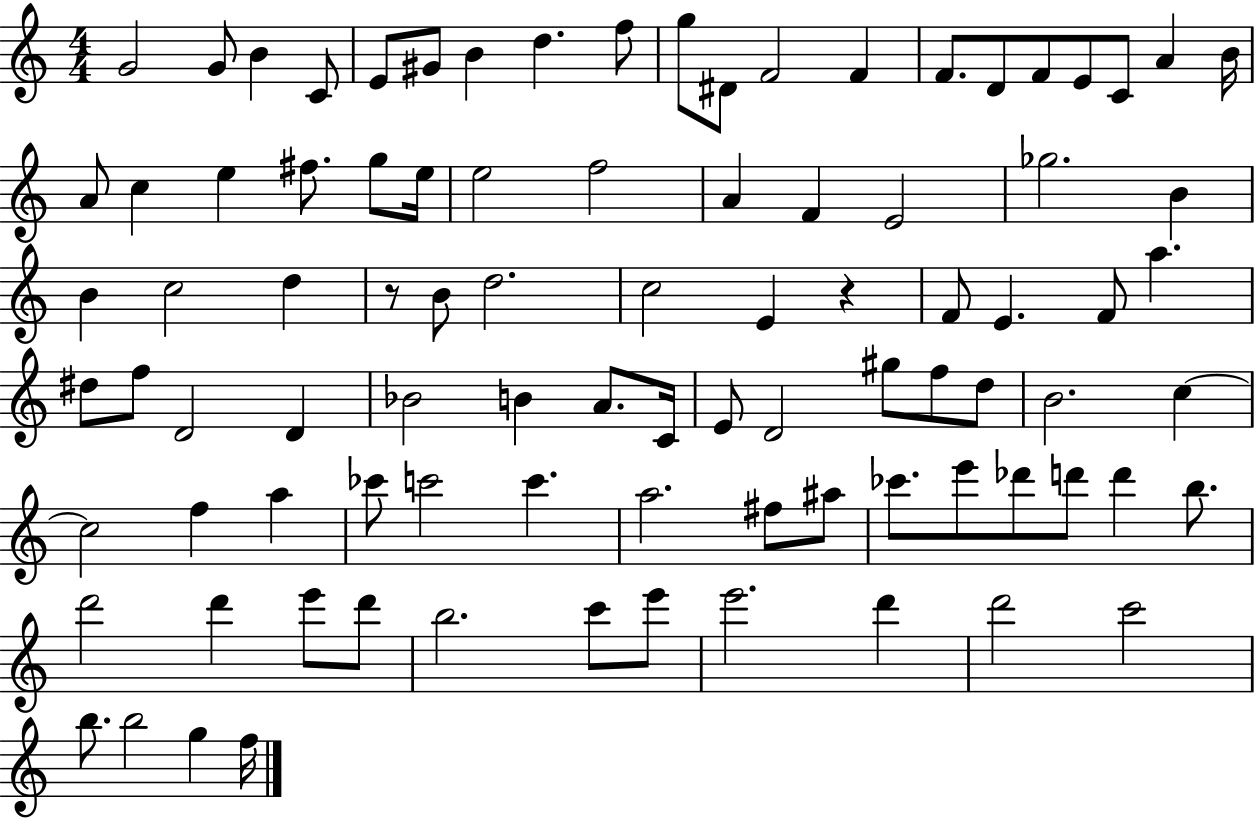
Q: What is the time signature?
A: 4/4